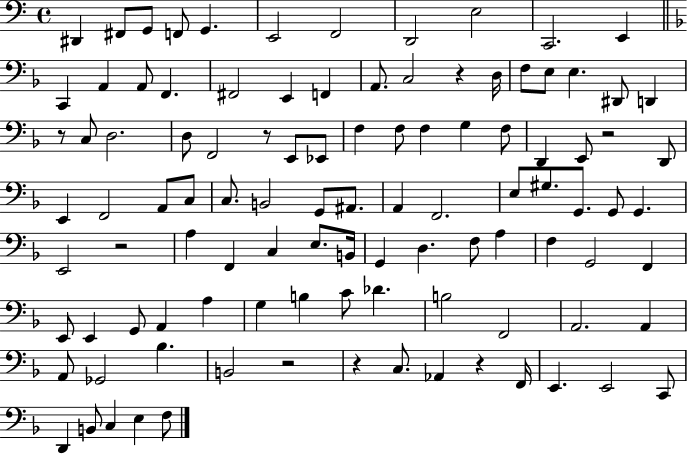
{
  \clef bass
  \time 4/4
  \defaultTimeSignature
  \key c \major
  dis,4 fis,8 g,8 f,8 g,4. | e,2 f,2 | d,2 e2 | c,2. e,4 | \break \bar "||" \break \key f \major c,4 a,4 a,8 f,4. | fis,2 e,4 f,4 | a,8. c2 r4 d16 | f8 e8 e4. dis,8 d,4 | \break r8 c8 d2. | d8 f,2 r8 e,8 ees,8 | f4 f8 f4 g4 f8 | d,4 e,8 r2 d,8 | \break e,4 f,2 a,8 c8 | c8. b,2 g,8 ais,8. | a,4 f,2. | e8 gis8. g,8. g,8 g,4. | \break e,2 r2 | a4 f,4 c4 e8. b,16 | g,4 d4. f8 a4 | f4 g,2 f,4 | \break e,8 e,4 g,8 a,4 a4 | g4 b4 c'8 des'4. | b2 f,2 | a,2. a,4 | \break a,8 ges,2 bes4. | b,2 r2 | r4 c8. aes,4 r4 f,16 | e,4. e,2 c,8 | \break d,4 b,8 c4 e4 f8 | \bar "|."
}